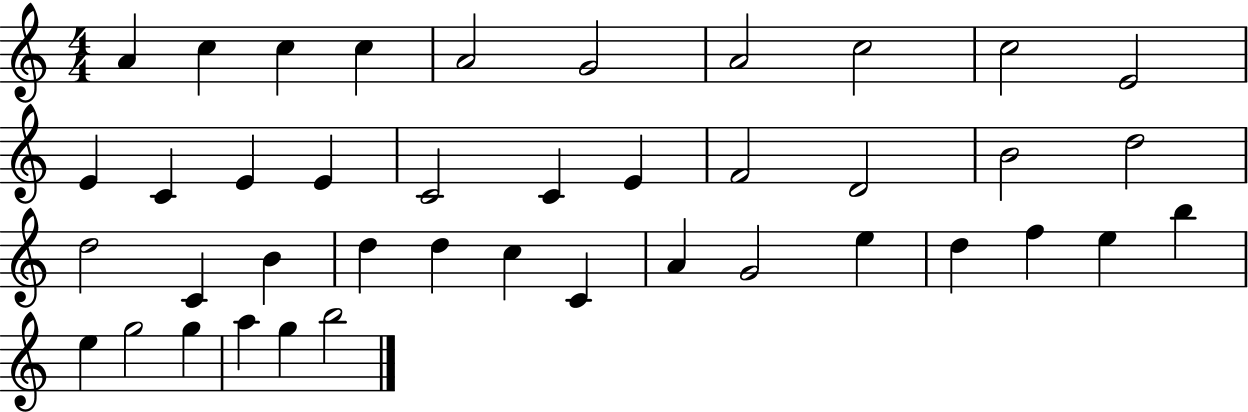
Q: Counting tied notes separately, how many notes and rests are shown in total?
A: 41